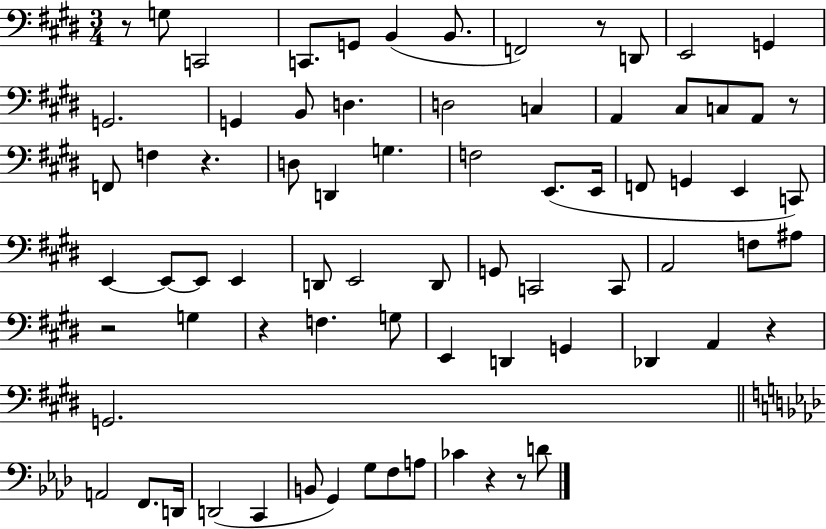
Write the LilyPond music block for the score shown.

{
  \clef bass
  \numericTimeSignature
  \time 3/4
  \key e \major
  r8 g8 c,2 | c,8. g,8 b,4( b,8. | f,2) r8 d,8 | e,2 g,4 | \break g,2. | g,4 b,8 d4. | d2 c4 | a,4 cis8 c8 a,8 r8 | \break f,8 f4 r4. | d8 d,4 g4. | f2 e,8.( e,16 | f,8 g,4 e,4 c,8) | \break e,4~ e,8~ e,8 e,4 | d,8 e,2 d,8 | g,8 c,2 c,8 | a,2 f8 ais8 | \break r2 g4 | r4 f4. g8 | e,4 d,4 g,4 | des,4 a,4 r4 | \break g,2. | \bar "||" \break \key aes \major a,2 f,8. d,16 | d,2( c,4 | b,8 g,4) g8 f8 a8 | ces'4 r4 r8 d'8 | \break \bar "|."
}